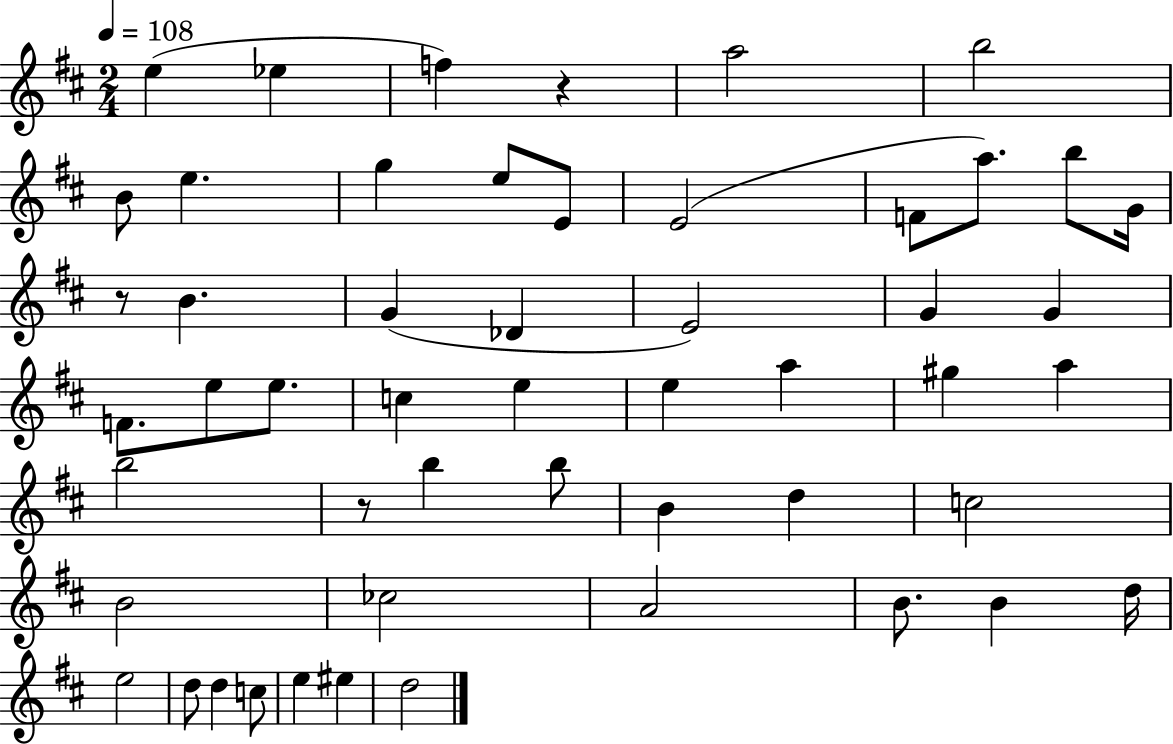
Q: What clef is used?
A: treble